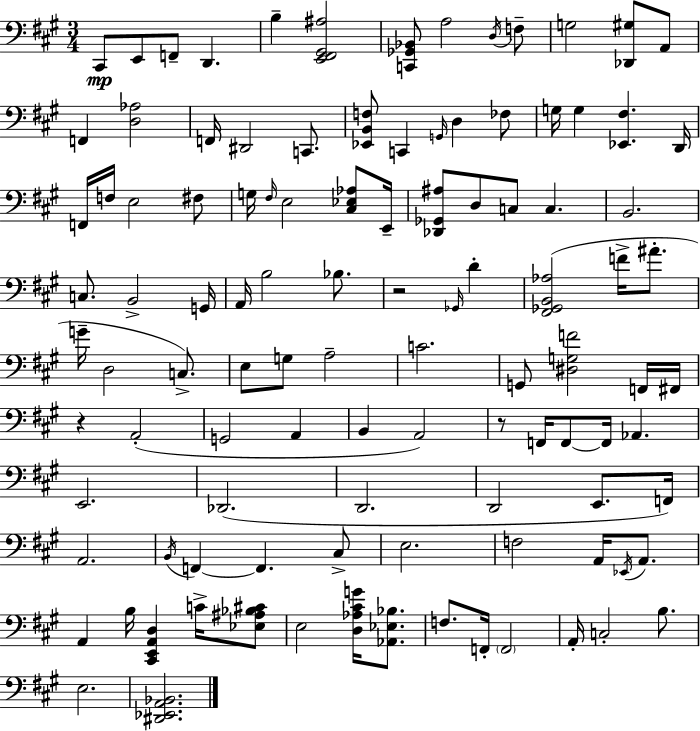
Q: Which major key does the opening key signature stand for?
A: A major